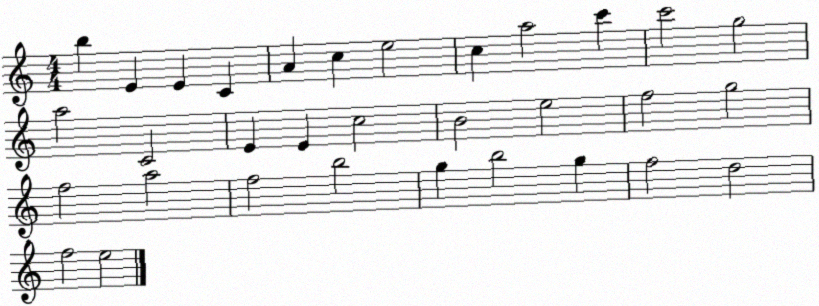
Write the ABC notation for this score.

X:1
T:
M:4/4
L:1/8
K:C
b2 E2 E2 C2 | A2 c2 e4 | c2 a4 c'2 | c'4 g4 |
a4 C4 | E2 E2 c4 | B4 e4 | f4 g4 |
f4 a4 | f4 b4 | g2 b4 g2 | f4 d4 |
f4 e4 |]